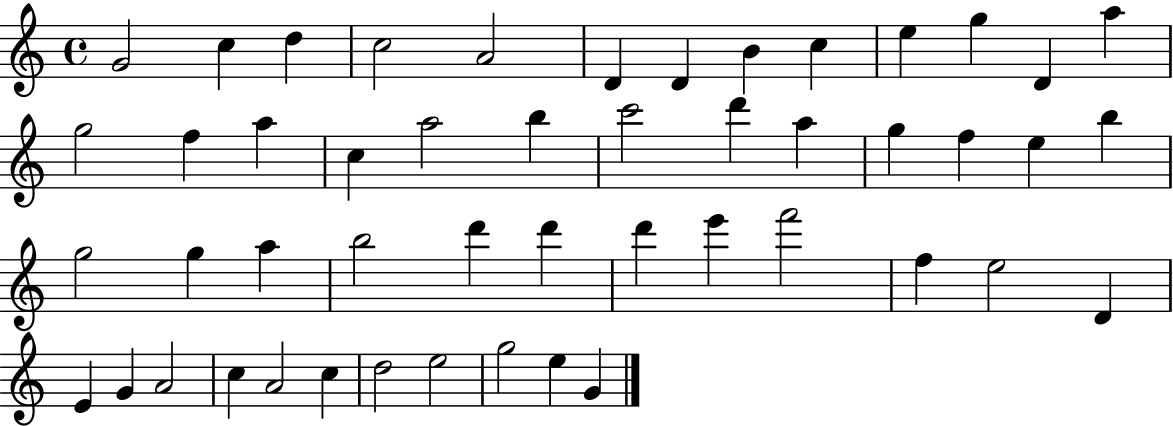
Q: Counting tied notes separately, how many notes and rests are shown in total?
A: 49